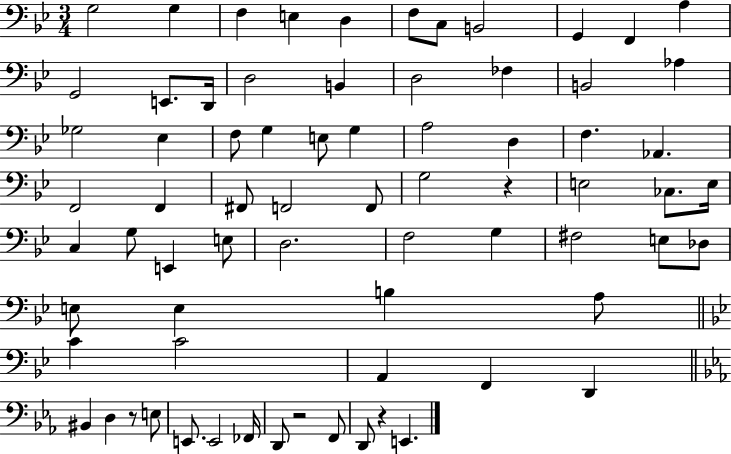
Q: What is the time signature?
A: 3/4